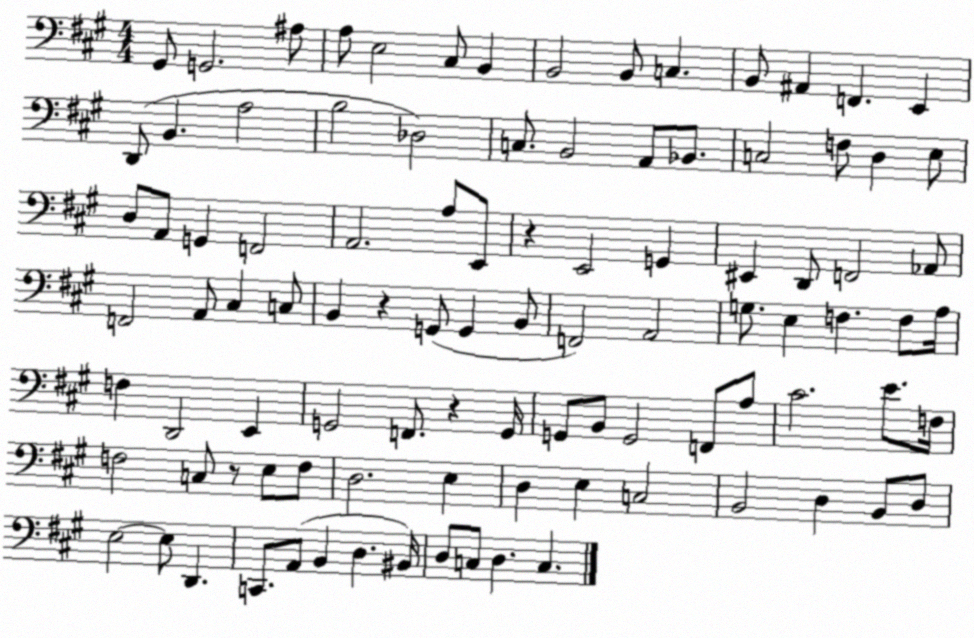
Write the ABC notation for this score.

X:1
T:
M:4/4
L:1/8
K:A clef=bass
G,, =G,,6 ^A, | A, E,4 C, B,,2 | B,,4 B,, =C,3 | B,, ^A,,2 =F,,3 E,,2 |
(D,, B,,3 A,4 | B,4 _D,4) | =C,3/2 B,,4 A,, _B,,3/2 | =C,4 =F, D,2 E, |
D, A,, =G,,2 =F,,4 | A,,6 A, E,, | z2 E,,4 =G,,2 | ^E,,2 D,, =F,,4 _A,, |
=F,,4 A,, C,2 =C, | B,,2 z2 (=G,, =G,,2 B,, | =F,,4) A,,4 | =G,3/2 E,2 =F,3 =F, A,/2 |
=F,2 D,,4 E,,2 | =G,,4 =F,,3/2 z2 =G,,/2 | =G,, B,, =G,,4 =F,, A, | C6 E3/2 =F,/2 |
=F,4 =C, z E, =F, | D,6 E,2 | D,2 E,2 =C,4 | B,,4 D,2 B,, D, |
E,4- E, D,,3 | =C,,3/2 (A,, B,,2 D,3 ^B,,/2) | D, =C, D,3 =C,3 |]